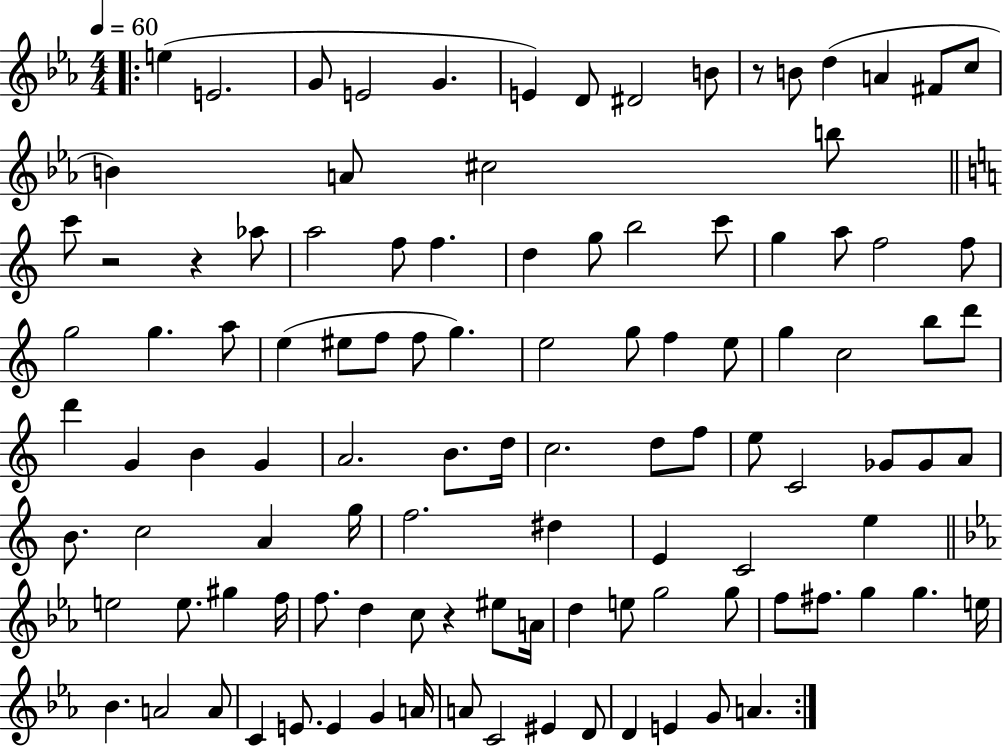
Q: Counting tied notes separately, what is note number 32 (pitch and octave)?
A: G5